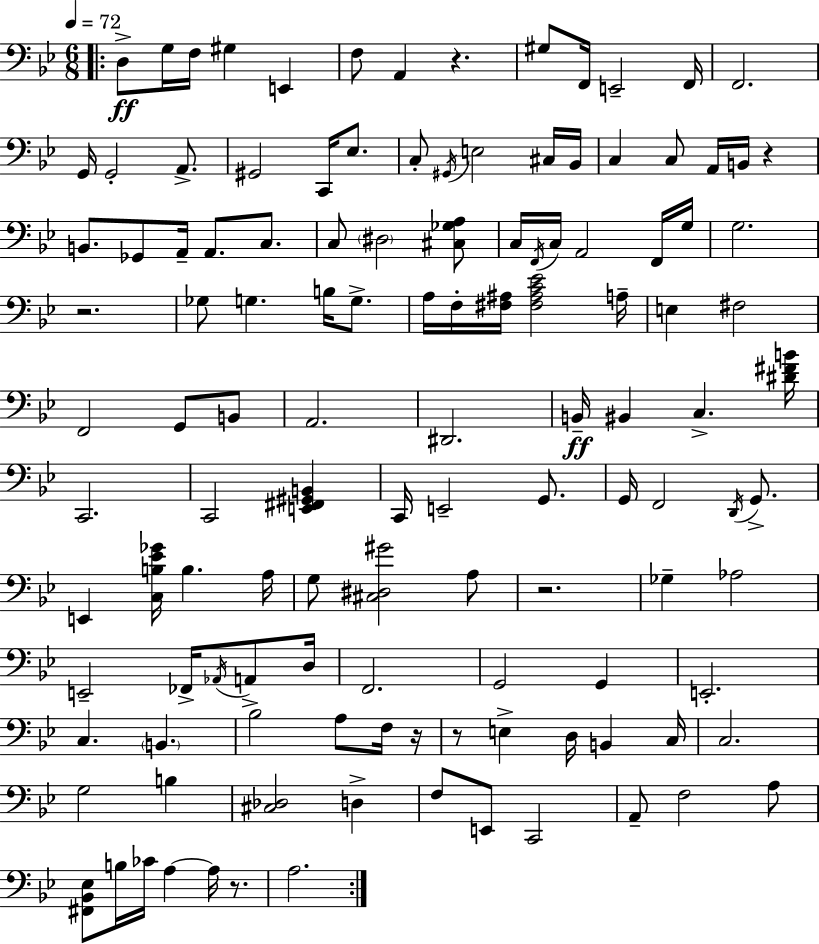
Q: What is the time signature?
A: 6/8